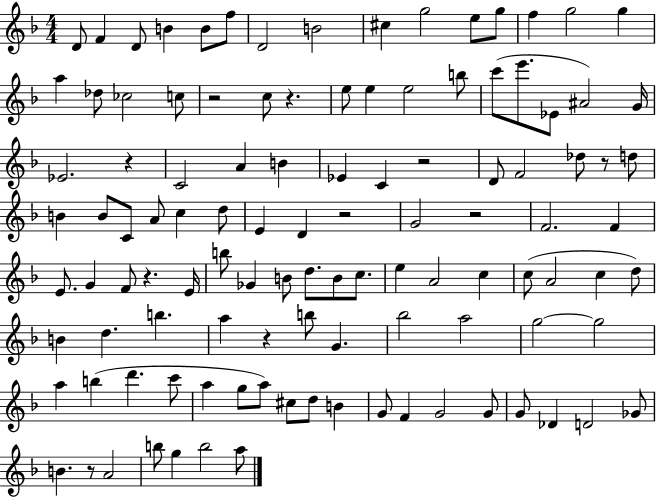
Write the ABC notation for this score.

X:1
T:
M:4/4
L:1/8
K:F
D F2 D =B2 =B f | D4 =B4 | ^c2 g4 e g | f2 g4 g2 |
a2 _d _c4 =c | z4 c z3 | e e2 e4 =b | (c' e'3/2 _E ^A4) G/2 |
_E6 z2 | C4 A2 =B2 | _E2 C2 z4 | D F4 _d z =d |
=B2 =B C A c2 d | E2 D2 z4 | G4 z4 | F6 F2 |
E3/2 G2 F z3 E/2 | =b _G2 =B d3/2 =B c3/2 | e2 A4 c2 | (c A4 c2 d) |
=B2 d3 =b3 | a2 z2 =b G3 | b4 a4 | g4- g4 |
a2 (=b2 d'3 c' | a2 g a) ^c d =B2 | G F2 G4 G | G _D2 =D4 _G |
=B3 z A4 | =b g2 =b4 a |]